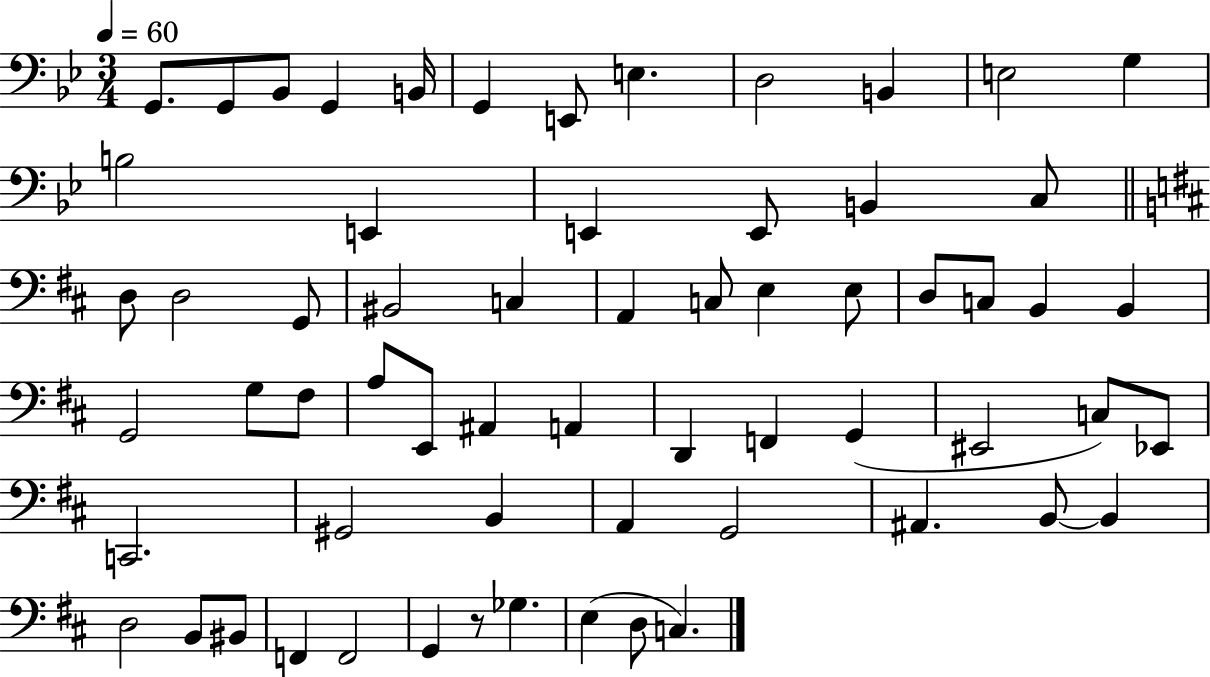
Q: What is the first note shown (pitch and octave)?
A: G2